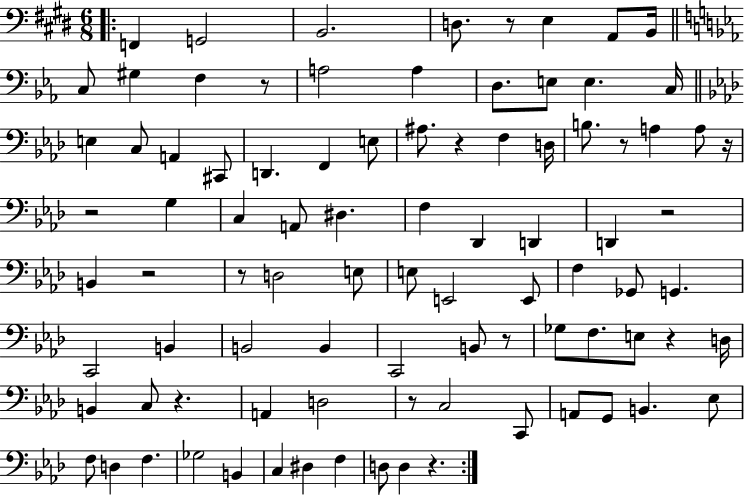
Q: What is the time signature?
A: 6/8